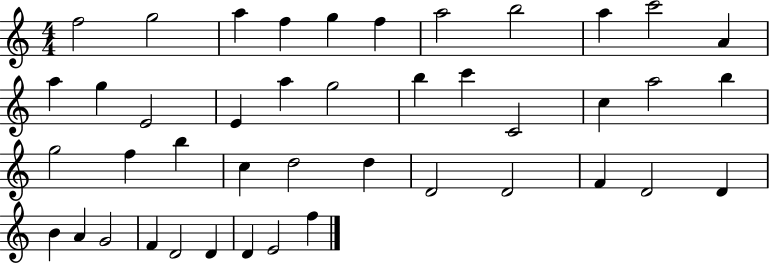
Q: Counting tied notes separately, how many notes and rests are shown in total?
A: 43